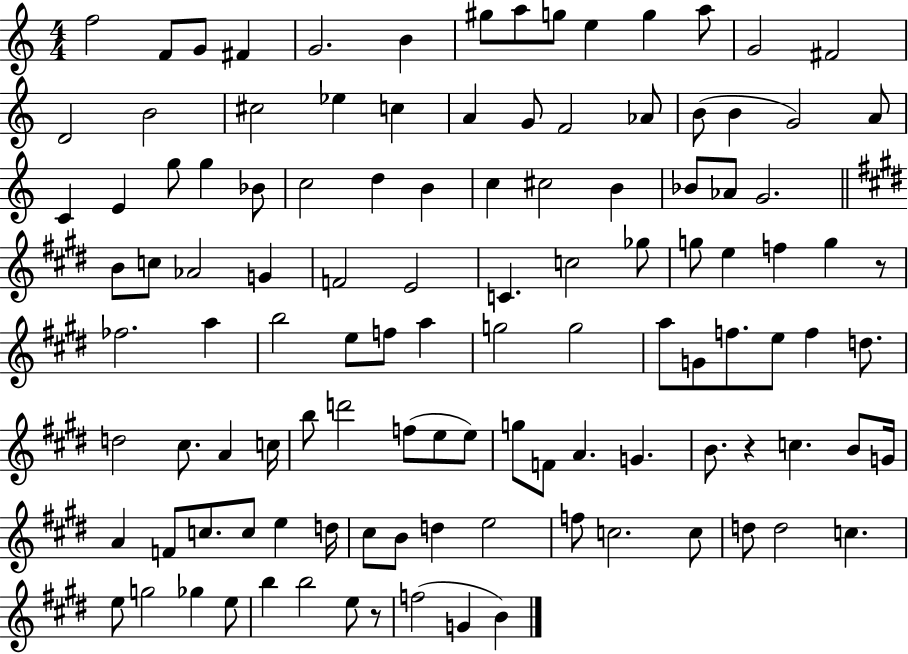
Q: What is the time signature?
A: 4/4